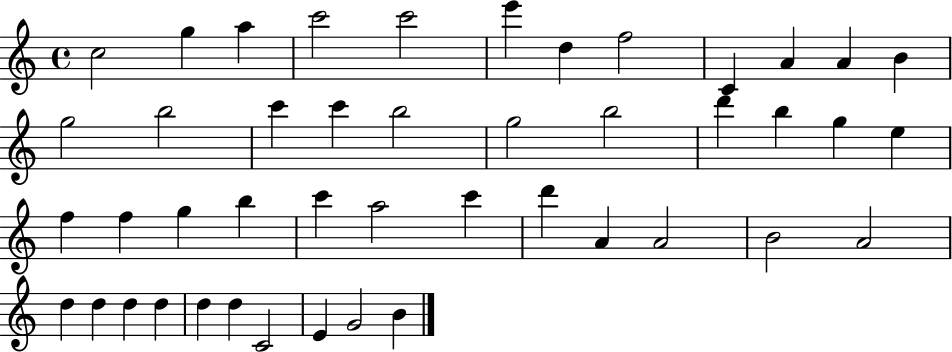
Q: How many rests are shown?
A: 0